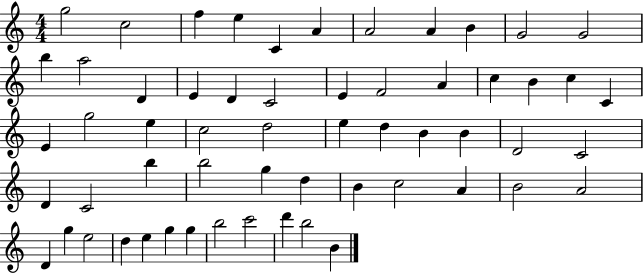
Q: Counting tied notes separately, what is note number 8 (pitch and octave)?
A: A4